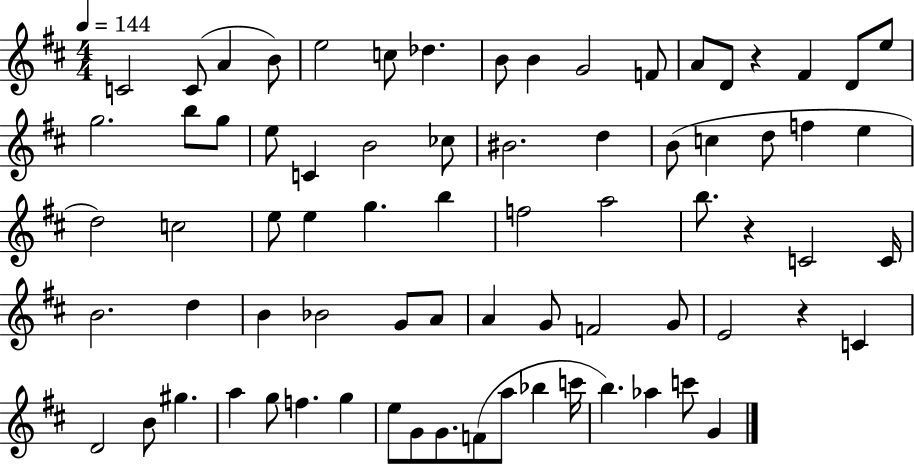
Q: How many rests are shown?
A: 3